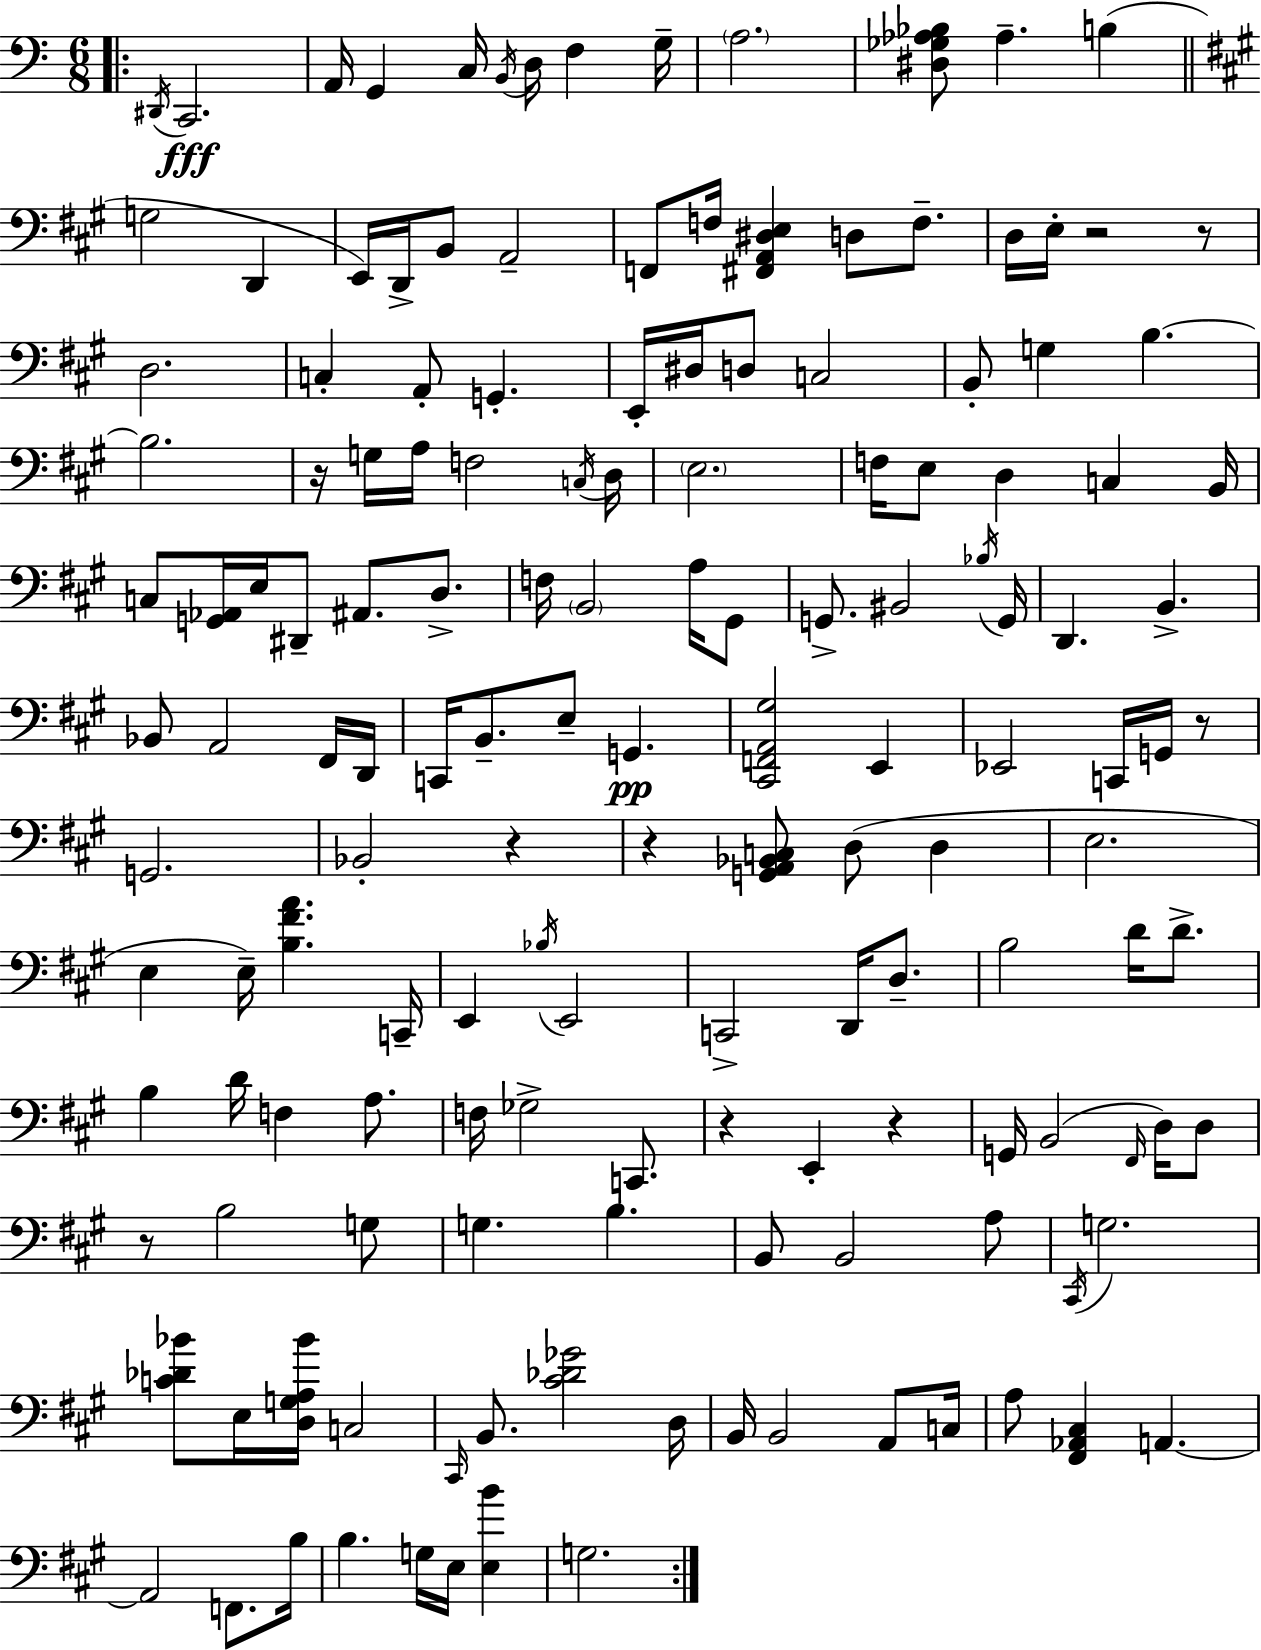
{
  \clef bass
  \numericTimeSignature
  \time 6/8
  \key c \major
  \repeat volta 2 { \bar ".|:" \acciaccatura { dis,16 }\fff c,2. | a,16 g,4 c16 \acciaccatura { b,16 } d16 f4 g16-- | \parenthesize a2. | <dis ges aes bes>8 aes4.-- b4( | \break \bar "||" \break \key a \major g2 d,4 | e,16) d,16-> b,8 a,2-- | f,8 f16 <fis, a, dis e>4 d8 f8.-- | d16 e16-. r2 r8 | \break d2. | c4-. a,8-. g,4.-. | e,16-. dis16 d8 c2 | b,8-. g4 b4.~ | \break b2. | r16 g16 a16 f2 \acciaccatura { c16 } d16 | \parenthesize e2. | f16 e8 d4 c4 b,16 | \break c8 <g, aes,>16 e16 dis,8-- ais,8. d8.-> | f16 \parenthesize b,2 a16 gis,8 | g,8.-> bis,2 \acciaccatura { bes16 } g,16 | d,4. b,4.-> | \break bes,8 a,2 fis,16 d,16 | c,16 b,8.-- e8-- g,4.\pp | <cis, f, a, gis>2 e,4 | ees,2 c,16 g,16 r8 | \break g,2. | bes,2-. r4 | r4 <g, a, bes, c>8 d8( d4 | e2. | \break e4 e16--) <b fis' a'>4. c,16-- | e,4 \acciaccatura { bes16 } e,2 | c,2-> d,16 d8.-- | b2 d'16 d'8.-> | \break b4 d'16 f4 a8. | f16 ges2-> c,8. | r4 e,4-. r4 | g,16 b,2( \grace { fis,16 } d16) d8 | \break r8 b2 g8 | g4. b4. | b,8 b,2 a8 | \acciaccatura { cis,16 } g2. | \break <c' des' bes'>8 e16 <d g a bes'>16 c2 | \grace { cis,16 } b,8. <cis' des' ges'>2 d16 | b,16 b,2 a,8 c16 | a8 <fis, aes, cis>4 a,4.~ | \break a,2 f,8. b16 | b4. g16 e16 <e b'>4 | g2. | }
}